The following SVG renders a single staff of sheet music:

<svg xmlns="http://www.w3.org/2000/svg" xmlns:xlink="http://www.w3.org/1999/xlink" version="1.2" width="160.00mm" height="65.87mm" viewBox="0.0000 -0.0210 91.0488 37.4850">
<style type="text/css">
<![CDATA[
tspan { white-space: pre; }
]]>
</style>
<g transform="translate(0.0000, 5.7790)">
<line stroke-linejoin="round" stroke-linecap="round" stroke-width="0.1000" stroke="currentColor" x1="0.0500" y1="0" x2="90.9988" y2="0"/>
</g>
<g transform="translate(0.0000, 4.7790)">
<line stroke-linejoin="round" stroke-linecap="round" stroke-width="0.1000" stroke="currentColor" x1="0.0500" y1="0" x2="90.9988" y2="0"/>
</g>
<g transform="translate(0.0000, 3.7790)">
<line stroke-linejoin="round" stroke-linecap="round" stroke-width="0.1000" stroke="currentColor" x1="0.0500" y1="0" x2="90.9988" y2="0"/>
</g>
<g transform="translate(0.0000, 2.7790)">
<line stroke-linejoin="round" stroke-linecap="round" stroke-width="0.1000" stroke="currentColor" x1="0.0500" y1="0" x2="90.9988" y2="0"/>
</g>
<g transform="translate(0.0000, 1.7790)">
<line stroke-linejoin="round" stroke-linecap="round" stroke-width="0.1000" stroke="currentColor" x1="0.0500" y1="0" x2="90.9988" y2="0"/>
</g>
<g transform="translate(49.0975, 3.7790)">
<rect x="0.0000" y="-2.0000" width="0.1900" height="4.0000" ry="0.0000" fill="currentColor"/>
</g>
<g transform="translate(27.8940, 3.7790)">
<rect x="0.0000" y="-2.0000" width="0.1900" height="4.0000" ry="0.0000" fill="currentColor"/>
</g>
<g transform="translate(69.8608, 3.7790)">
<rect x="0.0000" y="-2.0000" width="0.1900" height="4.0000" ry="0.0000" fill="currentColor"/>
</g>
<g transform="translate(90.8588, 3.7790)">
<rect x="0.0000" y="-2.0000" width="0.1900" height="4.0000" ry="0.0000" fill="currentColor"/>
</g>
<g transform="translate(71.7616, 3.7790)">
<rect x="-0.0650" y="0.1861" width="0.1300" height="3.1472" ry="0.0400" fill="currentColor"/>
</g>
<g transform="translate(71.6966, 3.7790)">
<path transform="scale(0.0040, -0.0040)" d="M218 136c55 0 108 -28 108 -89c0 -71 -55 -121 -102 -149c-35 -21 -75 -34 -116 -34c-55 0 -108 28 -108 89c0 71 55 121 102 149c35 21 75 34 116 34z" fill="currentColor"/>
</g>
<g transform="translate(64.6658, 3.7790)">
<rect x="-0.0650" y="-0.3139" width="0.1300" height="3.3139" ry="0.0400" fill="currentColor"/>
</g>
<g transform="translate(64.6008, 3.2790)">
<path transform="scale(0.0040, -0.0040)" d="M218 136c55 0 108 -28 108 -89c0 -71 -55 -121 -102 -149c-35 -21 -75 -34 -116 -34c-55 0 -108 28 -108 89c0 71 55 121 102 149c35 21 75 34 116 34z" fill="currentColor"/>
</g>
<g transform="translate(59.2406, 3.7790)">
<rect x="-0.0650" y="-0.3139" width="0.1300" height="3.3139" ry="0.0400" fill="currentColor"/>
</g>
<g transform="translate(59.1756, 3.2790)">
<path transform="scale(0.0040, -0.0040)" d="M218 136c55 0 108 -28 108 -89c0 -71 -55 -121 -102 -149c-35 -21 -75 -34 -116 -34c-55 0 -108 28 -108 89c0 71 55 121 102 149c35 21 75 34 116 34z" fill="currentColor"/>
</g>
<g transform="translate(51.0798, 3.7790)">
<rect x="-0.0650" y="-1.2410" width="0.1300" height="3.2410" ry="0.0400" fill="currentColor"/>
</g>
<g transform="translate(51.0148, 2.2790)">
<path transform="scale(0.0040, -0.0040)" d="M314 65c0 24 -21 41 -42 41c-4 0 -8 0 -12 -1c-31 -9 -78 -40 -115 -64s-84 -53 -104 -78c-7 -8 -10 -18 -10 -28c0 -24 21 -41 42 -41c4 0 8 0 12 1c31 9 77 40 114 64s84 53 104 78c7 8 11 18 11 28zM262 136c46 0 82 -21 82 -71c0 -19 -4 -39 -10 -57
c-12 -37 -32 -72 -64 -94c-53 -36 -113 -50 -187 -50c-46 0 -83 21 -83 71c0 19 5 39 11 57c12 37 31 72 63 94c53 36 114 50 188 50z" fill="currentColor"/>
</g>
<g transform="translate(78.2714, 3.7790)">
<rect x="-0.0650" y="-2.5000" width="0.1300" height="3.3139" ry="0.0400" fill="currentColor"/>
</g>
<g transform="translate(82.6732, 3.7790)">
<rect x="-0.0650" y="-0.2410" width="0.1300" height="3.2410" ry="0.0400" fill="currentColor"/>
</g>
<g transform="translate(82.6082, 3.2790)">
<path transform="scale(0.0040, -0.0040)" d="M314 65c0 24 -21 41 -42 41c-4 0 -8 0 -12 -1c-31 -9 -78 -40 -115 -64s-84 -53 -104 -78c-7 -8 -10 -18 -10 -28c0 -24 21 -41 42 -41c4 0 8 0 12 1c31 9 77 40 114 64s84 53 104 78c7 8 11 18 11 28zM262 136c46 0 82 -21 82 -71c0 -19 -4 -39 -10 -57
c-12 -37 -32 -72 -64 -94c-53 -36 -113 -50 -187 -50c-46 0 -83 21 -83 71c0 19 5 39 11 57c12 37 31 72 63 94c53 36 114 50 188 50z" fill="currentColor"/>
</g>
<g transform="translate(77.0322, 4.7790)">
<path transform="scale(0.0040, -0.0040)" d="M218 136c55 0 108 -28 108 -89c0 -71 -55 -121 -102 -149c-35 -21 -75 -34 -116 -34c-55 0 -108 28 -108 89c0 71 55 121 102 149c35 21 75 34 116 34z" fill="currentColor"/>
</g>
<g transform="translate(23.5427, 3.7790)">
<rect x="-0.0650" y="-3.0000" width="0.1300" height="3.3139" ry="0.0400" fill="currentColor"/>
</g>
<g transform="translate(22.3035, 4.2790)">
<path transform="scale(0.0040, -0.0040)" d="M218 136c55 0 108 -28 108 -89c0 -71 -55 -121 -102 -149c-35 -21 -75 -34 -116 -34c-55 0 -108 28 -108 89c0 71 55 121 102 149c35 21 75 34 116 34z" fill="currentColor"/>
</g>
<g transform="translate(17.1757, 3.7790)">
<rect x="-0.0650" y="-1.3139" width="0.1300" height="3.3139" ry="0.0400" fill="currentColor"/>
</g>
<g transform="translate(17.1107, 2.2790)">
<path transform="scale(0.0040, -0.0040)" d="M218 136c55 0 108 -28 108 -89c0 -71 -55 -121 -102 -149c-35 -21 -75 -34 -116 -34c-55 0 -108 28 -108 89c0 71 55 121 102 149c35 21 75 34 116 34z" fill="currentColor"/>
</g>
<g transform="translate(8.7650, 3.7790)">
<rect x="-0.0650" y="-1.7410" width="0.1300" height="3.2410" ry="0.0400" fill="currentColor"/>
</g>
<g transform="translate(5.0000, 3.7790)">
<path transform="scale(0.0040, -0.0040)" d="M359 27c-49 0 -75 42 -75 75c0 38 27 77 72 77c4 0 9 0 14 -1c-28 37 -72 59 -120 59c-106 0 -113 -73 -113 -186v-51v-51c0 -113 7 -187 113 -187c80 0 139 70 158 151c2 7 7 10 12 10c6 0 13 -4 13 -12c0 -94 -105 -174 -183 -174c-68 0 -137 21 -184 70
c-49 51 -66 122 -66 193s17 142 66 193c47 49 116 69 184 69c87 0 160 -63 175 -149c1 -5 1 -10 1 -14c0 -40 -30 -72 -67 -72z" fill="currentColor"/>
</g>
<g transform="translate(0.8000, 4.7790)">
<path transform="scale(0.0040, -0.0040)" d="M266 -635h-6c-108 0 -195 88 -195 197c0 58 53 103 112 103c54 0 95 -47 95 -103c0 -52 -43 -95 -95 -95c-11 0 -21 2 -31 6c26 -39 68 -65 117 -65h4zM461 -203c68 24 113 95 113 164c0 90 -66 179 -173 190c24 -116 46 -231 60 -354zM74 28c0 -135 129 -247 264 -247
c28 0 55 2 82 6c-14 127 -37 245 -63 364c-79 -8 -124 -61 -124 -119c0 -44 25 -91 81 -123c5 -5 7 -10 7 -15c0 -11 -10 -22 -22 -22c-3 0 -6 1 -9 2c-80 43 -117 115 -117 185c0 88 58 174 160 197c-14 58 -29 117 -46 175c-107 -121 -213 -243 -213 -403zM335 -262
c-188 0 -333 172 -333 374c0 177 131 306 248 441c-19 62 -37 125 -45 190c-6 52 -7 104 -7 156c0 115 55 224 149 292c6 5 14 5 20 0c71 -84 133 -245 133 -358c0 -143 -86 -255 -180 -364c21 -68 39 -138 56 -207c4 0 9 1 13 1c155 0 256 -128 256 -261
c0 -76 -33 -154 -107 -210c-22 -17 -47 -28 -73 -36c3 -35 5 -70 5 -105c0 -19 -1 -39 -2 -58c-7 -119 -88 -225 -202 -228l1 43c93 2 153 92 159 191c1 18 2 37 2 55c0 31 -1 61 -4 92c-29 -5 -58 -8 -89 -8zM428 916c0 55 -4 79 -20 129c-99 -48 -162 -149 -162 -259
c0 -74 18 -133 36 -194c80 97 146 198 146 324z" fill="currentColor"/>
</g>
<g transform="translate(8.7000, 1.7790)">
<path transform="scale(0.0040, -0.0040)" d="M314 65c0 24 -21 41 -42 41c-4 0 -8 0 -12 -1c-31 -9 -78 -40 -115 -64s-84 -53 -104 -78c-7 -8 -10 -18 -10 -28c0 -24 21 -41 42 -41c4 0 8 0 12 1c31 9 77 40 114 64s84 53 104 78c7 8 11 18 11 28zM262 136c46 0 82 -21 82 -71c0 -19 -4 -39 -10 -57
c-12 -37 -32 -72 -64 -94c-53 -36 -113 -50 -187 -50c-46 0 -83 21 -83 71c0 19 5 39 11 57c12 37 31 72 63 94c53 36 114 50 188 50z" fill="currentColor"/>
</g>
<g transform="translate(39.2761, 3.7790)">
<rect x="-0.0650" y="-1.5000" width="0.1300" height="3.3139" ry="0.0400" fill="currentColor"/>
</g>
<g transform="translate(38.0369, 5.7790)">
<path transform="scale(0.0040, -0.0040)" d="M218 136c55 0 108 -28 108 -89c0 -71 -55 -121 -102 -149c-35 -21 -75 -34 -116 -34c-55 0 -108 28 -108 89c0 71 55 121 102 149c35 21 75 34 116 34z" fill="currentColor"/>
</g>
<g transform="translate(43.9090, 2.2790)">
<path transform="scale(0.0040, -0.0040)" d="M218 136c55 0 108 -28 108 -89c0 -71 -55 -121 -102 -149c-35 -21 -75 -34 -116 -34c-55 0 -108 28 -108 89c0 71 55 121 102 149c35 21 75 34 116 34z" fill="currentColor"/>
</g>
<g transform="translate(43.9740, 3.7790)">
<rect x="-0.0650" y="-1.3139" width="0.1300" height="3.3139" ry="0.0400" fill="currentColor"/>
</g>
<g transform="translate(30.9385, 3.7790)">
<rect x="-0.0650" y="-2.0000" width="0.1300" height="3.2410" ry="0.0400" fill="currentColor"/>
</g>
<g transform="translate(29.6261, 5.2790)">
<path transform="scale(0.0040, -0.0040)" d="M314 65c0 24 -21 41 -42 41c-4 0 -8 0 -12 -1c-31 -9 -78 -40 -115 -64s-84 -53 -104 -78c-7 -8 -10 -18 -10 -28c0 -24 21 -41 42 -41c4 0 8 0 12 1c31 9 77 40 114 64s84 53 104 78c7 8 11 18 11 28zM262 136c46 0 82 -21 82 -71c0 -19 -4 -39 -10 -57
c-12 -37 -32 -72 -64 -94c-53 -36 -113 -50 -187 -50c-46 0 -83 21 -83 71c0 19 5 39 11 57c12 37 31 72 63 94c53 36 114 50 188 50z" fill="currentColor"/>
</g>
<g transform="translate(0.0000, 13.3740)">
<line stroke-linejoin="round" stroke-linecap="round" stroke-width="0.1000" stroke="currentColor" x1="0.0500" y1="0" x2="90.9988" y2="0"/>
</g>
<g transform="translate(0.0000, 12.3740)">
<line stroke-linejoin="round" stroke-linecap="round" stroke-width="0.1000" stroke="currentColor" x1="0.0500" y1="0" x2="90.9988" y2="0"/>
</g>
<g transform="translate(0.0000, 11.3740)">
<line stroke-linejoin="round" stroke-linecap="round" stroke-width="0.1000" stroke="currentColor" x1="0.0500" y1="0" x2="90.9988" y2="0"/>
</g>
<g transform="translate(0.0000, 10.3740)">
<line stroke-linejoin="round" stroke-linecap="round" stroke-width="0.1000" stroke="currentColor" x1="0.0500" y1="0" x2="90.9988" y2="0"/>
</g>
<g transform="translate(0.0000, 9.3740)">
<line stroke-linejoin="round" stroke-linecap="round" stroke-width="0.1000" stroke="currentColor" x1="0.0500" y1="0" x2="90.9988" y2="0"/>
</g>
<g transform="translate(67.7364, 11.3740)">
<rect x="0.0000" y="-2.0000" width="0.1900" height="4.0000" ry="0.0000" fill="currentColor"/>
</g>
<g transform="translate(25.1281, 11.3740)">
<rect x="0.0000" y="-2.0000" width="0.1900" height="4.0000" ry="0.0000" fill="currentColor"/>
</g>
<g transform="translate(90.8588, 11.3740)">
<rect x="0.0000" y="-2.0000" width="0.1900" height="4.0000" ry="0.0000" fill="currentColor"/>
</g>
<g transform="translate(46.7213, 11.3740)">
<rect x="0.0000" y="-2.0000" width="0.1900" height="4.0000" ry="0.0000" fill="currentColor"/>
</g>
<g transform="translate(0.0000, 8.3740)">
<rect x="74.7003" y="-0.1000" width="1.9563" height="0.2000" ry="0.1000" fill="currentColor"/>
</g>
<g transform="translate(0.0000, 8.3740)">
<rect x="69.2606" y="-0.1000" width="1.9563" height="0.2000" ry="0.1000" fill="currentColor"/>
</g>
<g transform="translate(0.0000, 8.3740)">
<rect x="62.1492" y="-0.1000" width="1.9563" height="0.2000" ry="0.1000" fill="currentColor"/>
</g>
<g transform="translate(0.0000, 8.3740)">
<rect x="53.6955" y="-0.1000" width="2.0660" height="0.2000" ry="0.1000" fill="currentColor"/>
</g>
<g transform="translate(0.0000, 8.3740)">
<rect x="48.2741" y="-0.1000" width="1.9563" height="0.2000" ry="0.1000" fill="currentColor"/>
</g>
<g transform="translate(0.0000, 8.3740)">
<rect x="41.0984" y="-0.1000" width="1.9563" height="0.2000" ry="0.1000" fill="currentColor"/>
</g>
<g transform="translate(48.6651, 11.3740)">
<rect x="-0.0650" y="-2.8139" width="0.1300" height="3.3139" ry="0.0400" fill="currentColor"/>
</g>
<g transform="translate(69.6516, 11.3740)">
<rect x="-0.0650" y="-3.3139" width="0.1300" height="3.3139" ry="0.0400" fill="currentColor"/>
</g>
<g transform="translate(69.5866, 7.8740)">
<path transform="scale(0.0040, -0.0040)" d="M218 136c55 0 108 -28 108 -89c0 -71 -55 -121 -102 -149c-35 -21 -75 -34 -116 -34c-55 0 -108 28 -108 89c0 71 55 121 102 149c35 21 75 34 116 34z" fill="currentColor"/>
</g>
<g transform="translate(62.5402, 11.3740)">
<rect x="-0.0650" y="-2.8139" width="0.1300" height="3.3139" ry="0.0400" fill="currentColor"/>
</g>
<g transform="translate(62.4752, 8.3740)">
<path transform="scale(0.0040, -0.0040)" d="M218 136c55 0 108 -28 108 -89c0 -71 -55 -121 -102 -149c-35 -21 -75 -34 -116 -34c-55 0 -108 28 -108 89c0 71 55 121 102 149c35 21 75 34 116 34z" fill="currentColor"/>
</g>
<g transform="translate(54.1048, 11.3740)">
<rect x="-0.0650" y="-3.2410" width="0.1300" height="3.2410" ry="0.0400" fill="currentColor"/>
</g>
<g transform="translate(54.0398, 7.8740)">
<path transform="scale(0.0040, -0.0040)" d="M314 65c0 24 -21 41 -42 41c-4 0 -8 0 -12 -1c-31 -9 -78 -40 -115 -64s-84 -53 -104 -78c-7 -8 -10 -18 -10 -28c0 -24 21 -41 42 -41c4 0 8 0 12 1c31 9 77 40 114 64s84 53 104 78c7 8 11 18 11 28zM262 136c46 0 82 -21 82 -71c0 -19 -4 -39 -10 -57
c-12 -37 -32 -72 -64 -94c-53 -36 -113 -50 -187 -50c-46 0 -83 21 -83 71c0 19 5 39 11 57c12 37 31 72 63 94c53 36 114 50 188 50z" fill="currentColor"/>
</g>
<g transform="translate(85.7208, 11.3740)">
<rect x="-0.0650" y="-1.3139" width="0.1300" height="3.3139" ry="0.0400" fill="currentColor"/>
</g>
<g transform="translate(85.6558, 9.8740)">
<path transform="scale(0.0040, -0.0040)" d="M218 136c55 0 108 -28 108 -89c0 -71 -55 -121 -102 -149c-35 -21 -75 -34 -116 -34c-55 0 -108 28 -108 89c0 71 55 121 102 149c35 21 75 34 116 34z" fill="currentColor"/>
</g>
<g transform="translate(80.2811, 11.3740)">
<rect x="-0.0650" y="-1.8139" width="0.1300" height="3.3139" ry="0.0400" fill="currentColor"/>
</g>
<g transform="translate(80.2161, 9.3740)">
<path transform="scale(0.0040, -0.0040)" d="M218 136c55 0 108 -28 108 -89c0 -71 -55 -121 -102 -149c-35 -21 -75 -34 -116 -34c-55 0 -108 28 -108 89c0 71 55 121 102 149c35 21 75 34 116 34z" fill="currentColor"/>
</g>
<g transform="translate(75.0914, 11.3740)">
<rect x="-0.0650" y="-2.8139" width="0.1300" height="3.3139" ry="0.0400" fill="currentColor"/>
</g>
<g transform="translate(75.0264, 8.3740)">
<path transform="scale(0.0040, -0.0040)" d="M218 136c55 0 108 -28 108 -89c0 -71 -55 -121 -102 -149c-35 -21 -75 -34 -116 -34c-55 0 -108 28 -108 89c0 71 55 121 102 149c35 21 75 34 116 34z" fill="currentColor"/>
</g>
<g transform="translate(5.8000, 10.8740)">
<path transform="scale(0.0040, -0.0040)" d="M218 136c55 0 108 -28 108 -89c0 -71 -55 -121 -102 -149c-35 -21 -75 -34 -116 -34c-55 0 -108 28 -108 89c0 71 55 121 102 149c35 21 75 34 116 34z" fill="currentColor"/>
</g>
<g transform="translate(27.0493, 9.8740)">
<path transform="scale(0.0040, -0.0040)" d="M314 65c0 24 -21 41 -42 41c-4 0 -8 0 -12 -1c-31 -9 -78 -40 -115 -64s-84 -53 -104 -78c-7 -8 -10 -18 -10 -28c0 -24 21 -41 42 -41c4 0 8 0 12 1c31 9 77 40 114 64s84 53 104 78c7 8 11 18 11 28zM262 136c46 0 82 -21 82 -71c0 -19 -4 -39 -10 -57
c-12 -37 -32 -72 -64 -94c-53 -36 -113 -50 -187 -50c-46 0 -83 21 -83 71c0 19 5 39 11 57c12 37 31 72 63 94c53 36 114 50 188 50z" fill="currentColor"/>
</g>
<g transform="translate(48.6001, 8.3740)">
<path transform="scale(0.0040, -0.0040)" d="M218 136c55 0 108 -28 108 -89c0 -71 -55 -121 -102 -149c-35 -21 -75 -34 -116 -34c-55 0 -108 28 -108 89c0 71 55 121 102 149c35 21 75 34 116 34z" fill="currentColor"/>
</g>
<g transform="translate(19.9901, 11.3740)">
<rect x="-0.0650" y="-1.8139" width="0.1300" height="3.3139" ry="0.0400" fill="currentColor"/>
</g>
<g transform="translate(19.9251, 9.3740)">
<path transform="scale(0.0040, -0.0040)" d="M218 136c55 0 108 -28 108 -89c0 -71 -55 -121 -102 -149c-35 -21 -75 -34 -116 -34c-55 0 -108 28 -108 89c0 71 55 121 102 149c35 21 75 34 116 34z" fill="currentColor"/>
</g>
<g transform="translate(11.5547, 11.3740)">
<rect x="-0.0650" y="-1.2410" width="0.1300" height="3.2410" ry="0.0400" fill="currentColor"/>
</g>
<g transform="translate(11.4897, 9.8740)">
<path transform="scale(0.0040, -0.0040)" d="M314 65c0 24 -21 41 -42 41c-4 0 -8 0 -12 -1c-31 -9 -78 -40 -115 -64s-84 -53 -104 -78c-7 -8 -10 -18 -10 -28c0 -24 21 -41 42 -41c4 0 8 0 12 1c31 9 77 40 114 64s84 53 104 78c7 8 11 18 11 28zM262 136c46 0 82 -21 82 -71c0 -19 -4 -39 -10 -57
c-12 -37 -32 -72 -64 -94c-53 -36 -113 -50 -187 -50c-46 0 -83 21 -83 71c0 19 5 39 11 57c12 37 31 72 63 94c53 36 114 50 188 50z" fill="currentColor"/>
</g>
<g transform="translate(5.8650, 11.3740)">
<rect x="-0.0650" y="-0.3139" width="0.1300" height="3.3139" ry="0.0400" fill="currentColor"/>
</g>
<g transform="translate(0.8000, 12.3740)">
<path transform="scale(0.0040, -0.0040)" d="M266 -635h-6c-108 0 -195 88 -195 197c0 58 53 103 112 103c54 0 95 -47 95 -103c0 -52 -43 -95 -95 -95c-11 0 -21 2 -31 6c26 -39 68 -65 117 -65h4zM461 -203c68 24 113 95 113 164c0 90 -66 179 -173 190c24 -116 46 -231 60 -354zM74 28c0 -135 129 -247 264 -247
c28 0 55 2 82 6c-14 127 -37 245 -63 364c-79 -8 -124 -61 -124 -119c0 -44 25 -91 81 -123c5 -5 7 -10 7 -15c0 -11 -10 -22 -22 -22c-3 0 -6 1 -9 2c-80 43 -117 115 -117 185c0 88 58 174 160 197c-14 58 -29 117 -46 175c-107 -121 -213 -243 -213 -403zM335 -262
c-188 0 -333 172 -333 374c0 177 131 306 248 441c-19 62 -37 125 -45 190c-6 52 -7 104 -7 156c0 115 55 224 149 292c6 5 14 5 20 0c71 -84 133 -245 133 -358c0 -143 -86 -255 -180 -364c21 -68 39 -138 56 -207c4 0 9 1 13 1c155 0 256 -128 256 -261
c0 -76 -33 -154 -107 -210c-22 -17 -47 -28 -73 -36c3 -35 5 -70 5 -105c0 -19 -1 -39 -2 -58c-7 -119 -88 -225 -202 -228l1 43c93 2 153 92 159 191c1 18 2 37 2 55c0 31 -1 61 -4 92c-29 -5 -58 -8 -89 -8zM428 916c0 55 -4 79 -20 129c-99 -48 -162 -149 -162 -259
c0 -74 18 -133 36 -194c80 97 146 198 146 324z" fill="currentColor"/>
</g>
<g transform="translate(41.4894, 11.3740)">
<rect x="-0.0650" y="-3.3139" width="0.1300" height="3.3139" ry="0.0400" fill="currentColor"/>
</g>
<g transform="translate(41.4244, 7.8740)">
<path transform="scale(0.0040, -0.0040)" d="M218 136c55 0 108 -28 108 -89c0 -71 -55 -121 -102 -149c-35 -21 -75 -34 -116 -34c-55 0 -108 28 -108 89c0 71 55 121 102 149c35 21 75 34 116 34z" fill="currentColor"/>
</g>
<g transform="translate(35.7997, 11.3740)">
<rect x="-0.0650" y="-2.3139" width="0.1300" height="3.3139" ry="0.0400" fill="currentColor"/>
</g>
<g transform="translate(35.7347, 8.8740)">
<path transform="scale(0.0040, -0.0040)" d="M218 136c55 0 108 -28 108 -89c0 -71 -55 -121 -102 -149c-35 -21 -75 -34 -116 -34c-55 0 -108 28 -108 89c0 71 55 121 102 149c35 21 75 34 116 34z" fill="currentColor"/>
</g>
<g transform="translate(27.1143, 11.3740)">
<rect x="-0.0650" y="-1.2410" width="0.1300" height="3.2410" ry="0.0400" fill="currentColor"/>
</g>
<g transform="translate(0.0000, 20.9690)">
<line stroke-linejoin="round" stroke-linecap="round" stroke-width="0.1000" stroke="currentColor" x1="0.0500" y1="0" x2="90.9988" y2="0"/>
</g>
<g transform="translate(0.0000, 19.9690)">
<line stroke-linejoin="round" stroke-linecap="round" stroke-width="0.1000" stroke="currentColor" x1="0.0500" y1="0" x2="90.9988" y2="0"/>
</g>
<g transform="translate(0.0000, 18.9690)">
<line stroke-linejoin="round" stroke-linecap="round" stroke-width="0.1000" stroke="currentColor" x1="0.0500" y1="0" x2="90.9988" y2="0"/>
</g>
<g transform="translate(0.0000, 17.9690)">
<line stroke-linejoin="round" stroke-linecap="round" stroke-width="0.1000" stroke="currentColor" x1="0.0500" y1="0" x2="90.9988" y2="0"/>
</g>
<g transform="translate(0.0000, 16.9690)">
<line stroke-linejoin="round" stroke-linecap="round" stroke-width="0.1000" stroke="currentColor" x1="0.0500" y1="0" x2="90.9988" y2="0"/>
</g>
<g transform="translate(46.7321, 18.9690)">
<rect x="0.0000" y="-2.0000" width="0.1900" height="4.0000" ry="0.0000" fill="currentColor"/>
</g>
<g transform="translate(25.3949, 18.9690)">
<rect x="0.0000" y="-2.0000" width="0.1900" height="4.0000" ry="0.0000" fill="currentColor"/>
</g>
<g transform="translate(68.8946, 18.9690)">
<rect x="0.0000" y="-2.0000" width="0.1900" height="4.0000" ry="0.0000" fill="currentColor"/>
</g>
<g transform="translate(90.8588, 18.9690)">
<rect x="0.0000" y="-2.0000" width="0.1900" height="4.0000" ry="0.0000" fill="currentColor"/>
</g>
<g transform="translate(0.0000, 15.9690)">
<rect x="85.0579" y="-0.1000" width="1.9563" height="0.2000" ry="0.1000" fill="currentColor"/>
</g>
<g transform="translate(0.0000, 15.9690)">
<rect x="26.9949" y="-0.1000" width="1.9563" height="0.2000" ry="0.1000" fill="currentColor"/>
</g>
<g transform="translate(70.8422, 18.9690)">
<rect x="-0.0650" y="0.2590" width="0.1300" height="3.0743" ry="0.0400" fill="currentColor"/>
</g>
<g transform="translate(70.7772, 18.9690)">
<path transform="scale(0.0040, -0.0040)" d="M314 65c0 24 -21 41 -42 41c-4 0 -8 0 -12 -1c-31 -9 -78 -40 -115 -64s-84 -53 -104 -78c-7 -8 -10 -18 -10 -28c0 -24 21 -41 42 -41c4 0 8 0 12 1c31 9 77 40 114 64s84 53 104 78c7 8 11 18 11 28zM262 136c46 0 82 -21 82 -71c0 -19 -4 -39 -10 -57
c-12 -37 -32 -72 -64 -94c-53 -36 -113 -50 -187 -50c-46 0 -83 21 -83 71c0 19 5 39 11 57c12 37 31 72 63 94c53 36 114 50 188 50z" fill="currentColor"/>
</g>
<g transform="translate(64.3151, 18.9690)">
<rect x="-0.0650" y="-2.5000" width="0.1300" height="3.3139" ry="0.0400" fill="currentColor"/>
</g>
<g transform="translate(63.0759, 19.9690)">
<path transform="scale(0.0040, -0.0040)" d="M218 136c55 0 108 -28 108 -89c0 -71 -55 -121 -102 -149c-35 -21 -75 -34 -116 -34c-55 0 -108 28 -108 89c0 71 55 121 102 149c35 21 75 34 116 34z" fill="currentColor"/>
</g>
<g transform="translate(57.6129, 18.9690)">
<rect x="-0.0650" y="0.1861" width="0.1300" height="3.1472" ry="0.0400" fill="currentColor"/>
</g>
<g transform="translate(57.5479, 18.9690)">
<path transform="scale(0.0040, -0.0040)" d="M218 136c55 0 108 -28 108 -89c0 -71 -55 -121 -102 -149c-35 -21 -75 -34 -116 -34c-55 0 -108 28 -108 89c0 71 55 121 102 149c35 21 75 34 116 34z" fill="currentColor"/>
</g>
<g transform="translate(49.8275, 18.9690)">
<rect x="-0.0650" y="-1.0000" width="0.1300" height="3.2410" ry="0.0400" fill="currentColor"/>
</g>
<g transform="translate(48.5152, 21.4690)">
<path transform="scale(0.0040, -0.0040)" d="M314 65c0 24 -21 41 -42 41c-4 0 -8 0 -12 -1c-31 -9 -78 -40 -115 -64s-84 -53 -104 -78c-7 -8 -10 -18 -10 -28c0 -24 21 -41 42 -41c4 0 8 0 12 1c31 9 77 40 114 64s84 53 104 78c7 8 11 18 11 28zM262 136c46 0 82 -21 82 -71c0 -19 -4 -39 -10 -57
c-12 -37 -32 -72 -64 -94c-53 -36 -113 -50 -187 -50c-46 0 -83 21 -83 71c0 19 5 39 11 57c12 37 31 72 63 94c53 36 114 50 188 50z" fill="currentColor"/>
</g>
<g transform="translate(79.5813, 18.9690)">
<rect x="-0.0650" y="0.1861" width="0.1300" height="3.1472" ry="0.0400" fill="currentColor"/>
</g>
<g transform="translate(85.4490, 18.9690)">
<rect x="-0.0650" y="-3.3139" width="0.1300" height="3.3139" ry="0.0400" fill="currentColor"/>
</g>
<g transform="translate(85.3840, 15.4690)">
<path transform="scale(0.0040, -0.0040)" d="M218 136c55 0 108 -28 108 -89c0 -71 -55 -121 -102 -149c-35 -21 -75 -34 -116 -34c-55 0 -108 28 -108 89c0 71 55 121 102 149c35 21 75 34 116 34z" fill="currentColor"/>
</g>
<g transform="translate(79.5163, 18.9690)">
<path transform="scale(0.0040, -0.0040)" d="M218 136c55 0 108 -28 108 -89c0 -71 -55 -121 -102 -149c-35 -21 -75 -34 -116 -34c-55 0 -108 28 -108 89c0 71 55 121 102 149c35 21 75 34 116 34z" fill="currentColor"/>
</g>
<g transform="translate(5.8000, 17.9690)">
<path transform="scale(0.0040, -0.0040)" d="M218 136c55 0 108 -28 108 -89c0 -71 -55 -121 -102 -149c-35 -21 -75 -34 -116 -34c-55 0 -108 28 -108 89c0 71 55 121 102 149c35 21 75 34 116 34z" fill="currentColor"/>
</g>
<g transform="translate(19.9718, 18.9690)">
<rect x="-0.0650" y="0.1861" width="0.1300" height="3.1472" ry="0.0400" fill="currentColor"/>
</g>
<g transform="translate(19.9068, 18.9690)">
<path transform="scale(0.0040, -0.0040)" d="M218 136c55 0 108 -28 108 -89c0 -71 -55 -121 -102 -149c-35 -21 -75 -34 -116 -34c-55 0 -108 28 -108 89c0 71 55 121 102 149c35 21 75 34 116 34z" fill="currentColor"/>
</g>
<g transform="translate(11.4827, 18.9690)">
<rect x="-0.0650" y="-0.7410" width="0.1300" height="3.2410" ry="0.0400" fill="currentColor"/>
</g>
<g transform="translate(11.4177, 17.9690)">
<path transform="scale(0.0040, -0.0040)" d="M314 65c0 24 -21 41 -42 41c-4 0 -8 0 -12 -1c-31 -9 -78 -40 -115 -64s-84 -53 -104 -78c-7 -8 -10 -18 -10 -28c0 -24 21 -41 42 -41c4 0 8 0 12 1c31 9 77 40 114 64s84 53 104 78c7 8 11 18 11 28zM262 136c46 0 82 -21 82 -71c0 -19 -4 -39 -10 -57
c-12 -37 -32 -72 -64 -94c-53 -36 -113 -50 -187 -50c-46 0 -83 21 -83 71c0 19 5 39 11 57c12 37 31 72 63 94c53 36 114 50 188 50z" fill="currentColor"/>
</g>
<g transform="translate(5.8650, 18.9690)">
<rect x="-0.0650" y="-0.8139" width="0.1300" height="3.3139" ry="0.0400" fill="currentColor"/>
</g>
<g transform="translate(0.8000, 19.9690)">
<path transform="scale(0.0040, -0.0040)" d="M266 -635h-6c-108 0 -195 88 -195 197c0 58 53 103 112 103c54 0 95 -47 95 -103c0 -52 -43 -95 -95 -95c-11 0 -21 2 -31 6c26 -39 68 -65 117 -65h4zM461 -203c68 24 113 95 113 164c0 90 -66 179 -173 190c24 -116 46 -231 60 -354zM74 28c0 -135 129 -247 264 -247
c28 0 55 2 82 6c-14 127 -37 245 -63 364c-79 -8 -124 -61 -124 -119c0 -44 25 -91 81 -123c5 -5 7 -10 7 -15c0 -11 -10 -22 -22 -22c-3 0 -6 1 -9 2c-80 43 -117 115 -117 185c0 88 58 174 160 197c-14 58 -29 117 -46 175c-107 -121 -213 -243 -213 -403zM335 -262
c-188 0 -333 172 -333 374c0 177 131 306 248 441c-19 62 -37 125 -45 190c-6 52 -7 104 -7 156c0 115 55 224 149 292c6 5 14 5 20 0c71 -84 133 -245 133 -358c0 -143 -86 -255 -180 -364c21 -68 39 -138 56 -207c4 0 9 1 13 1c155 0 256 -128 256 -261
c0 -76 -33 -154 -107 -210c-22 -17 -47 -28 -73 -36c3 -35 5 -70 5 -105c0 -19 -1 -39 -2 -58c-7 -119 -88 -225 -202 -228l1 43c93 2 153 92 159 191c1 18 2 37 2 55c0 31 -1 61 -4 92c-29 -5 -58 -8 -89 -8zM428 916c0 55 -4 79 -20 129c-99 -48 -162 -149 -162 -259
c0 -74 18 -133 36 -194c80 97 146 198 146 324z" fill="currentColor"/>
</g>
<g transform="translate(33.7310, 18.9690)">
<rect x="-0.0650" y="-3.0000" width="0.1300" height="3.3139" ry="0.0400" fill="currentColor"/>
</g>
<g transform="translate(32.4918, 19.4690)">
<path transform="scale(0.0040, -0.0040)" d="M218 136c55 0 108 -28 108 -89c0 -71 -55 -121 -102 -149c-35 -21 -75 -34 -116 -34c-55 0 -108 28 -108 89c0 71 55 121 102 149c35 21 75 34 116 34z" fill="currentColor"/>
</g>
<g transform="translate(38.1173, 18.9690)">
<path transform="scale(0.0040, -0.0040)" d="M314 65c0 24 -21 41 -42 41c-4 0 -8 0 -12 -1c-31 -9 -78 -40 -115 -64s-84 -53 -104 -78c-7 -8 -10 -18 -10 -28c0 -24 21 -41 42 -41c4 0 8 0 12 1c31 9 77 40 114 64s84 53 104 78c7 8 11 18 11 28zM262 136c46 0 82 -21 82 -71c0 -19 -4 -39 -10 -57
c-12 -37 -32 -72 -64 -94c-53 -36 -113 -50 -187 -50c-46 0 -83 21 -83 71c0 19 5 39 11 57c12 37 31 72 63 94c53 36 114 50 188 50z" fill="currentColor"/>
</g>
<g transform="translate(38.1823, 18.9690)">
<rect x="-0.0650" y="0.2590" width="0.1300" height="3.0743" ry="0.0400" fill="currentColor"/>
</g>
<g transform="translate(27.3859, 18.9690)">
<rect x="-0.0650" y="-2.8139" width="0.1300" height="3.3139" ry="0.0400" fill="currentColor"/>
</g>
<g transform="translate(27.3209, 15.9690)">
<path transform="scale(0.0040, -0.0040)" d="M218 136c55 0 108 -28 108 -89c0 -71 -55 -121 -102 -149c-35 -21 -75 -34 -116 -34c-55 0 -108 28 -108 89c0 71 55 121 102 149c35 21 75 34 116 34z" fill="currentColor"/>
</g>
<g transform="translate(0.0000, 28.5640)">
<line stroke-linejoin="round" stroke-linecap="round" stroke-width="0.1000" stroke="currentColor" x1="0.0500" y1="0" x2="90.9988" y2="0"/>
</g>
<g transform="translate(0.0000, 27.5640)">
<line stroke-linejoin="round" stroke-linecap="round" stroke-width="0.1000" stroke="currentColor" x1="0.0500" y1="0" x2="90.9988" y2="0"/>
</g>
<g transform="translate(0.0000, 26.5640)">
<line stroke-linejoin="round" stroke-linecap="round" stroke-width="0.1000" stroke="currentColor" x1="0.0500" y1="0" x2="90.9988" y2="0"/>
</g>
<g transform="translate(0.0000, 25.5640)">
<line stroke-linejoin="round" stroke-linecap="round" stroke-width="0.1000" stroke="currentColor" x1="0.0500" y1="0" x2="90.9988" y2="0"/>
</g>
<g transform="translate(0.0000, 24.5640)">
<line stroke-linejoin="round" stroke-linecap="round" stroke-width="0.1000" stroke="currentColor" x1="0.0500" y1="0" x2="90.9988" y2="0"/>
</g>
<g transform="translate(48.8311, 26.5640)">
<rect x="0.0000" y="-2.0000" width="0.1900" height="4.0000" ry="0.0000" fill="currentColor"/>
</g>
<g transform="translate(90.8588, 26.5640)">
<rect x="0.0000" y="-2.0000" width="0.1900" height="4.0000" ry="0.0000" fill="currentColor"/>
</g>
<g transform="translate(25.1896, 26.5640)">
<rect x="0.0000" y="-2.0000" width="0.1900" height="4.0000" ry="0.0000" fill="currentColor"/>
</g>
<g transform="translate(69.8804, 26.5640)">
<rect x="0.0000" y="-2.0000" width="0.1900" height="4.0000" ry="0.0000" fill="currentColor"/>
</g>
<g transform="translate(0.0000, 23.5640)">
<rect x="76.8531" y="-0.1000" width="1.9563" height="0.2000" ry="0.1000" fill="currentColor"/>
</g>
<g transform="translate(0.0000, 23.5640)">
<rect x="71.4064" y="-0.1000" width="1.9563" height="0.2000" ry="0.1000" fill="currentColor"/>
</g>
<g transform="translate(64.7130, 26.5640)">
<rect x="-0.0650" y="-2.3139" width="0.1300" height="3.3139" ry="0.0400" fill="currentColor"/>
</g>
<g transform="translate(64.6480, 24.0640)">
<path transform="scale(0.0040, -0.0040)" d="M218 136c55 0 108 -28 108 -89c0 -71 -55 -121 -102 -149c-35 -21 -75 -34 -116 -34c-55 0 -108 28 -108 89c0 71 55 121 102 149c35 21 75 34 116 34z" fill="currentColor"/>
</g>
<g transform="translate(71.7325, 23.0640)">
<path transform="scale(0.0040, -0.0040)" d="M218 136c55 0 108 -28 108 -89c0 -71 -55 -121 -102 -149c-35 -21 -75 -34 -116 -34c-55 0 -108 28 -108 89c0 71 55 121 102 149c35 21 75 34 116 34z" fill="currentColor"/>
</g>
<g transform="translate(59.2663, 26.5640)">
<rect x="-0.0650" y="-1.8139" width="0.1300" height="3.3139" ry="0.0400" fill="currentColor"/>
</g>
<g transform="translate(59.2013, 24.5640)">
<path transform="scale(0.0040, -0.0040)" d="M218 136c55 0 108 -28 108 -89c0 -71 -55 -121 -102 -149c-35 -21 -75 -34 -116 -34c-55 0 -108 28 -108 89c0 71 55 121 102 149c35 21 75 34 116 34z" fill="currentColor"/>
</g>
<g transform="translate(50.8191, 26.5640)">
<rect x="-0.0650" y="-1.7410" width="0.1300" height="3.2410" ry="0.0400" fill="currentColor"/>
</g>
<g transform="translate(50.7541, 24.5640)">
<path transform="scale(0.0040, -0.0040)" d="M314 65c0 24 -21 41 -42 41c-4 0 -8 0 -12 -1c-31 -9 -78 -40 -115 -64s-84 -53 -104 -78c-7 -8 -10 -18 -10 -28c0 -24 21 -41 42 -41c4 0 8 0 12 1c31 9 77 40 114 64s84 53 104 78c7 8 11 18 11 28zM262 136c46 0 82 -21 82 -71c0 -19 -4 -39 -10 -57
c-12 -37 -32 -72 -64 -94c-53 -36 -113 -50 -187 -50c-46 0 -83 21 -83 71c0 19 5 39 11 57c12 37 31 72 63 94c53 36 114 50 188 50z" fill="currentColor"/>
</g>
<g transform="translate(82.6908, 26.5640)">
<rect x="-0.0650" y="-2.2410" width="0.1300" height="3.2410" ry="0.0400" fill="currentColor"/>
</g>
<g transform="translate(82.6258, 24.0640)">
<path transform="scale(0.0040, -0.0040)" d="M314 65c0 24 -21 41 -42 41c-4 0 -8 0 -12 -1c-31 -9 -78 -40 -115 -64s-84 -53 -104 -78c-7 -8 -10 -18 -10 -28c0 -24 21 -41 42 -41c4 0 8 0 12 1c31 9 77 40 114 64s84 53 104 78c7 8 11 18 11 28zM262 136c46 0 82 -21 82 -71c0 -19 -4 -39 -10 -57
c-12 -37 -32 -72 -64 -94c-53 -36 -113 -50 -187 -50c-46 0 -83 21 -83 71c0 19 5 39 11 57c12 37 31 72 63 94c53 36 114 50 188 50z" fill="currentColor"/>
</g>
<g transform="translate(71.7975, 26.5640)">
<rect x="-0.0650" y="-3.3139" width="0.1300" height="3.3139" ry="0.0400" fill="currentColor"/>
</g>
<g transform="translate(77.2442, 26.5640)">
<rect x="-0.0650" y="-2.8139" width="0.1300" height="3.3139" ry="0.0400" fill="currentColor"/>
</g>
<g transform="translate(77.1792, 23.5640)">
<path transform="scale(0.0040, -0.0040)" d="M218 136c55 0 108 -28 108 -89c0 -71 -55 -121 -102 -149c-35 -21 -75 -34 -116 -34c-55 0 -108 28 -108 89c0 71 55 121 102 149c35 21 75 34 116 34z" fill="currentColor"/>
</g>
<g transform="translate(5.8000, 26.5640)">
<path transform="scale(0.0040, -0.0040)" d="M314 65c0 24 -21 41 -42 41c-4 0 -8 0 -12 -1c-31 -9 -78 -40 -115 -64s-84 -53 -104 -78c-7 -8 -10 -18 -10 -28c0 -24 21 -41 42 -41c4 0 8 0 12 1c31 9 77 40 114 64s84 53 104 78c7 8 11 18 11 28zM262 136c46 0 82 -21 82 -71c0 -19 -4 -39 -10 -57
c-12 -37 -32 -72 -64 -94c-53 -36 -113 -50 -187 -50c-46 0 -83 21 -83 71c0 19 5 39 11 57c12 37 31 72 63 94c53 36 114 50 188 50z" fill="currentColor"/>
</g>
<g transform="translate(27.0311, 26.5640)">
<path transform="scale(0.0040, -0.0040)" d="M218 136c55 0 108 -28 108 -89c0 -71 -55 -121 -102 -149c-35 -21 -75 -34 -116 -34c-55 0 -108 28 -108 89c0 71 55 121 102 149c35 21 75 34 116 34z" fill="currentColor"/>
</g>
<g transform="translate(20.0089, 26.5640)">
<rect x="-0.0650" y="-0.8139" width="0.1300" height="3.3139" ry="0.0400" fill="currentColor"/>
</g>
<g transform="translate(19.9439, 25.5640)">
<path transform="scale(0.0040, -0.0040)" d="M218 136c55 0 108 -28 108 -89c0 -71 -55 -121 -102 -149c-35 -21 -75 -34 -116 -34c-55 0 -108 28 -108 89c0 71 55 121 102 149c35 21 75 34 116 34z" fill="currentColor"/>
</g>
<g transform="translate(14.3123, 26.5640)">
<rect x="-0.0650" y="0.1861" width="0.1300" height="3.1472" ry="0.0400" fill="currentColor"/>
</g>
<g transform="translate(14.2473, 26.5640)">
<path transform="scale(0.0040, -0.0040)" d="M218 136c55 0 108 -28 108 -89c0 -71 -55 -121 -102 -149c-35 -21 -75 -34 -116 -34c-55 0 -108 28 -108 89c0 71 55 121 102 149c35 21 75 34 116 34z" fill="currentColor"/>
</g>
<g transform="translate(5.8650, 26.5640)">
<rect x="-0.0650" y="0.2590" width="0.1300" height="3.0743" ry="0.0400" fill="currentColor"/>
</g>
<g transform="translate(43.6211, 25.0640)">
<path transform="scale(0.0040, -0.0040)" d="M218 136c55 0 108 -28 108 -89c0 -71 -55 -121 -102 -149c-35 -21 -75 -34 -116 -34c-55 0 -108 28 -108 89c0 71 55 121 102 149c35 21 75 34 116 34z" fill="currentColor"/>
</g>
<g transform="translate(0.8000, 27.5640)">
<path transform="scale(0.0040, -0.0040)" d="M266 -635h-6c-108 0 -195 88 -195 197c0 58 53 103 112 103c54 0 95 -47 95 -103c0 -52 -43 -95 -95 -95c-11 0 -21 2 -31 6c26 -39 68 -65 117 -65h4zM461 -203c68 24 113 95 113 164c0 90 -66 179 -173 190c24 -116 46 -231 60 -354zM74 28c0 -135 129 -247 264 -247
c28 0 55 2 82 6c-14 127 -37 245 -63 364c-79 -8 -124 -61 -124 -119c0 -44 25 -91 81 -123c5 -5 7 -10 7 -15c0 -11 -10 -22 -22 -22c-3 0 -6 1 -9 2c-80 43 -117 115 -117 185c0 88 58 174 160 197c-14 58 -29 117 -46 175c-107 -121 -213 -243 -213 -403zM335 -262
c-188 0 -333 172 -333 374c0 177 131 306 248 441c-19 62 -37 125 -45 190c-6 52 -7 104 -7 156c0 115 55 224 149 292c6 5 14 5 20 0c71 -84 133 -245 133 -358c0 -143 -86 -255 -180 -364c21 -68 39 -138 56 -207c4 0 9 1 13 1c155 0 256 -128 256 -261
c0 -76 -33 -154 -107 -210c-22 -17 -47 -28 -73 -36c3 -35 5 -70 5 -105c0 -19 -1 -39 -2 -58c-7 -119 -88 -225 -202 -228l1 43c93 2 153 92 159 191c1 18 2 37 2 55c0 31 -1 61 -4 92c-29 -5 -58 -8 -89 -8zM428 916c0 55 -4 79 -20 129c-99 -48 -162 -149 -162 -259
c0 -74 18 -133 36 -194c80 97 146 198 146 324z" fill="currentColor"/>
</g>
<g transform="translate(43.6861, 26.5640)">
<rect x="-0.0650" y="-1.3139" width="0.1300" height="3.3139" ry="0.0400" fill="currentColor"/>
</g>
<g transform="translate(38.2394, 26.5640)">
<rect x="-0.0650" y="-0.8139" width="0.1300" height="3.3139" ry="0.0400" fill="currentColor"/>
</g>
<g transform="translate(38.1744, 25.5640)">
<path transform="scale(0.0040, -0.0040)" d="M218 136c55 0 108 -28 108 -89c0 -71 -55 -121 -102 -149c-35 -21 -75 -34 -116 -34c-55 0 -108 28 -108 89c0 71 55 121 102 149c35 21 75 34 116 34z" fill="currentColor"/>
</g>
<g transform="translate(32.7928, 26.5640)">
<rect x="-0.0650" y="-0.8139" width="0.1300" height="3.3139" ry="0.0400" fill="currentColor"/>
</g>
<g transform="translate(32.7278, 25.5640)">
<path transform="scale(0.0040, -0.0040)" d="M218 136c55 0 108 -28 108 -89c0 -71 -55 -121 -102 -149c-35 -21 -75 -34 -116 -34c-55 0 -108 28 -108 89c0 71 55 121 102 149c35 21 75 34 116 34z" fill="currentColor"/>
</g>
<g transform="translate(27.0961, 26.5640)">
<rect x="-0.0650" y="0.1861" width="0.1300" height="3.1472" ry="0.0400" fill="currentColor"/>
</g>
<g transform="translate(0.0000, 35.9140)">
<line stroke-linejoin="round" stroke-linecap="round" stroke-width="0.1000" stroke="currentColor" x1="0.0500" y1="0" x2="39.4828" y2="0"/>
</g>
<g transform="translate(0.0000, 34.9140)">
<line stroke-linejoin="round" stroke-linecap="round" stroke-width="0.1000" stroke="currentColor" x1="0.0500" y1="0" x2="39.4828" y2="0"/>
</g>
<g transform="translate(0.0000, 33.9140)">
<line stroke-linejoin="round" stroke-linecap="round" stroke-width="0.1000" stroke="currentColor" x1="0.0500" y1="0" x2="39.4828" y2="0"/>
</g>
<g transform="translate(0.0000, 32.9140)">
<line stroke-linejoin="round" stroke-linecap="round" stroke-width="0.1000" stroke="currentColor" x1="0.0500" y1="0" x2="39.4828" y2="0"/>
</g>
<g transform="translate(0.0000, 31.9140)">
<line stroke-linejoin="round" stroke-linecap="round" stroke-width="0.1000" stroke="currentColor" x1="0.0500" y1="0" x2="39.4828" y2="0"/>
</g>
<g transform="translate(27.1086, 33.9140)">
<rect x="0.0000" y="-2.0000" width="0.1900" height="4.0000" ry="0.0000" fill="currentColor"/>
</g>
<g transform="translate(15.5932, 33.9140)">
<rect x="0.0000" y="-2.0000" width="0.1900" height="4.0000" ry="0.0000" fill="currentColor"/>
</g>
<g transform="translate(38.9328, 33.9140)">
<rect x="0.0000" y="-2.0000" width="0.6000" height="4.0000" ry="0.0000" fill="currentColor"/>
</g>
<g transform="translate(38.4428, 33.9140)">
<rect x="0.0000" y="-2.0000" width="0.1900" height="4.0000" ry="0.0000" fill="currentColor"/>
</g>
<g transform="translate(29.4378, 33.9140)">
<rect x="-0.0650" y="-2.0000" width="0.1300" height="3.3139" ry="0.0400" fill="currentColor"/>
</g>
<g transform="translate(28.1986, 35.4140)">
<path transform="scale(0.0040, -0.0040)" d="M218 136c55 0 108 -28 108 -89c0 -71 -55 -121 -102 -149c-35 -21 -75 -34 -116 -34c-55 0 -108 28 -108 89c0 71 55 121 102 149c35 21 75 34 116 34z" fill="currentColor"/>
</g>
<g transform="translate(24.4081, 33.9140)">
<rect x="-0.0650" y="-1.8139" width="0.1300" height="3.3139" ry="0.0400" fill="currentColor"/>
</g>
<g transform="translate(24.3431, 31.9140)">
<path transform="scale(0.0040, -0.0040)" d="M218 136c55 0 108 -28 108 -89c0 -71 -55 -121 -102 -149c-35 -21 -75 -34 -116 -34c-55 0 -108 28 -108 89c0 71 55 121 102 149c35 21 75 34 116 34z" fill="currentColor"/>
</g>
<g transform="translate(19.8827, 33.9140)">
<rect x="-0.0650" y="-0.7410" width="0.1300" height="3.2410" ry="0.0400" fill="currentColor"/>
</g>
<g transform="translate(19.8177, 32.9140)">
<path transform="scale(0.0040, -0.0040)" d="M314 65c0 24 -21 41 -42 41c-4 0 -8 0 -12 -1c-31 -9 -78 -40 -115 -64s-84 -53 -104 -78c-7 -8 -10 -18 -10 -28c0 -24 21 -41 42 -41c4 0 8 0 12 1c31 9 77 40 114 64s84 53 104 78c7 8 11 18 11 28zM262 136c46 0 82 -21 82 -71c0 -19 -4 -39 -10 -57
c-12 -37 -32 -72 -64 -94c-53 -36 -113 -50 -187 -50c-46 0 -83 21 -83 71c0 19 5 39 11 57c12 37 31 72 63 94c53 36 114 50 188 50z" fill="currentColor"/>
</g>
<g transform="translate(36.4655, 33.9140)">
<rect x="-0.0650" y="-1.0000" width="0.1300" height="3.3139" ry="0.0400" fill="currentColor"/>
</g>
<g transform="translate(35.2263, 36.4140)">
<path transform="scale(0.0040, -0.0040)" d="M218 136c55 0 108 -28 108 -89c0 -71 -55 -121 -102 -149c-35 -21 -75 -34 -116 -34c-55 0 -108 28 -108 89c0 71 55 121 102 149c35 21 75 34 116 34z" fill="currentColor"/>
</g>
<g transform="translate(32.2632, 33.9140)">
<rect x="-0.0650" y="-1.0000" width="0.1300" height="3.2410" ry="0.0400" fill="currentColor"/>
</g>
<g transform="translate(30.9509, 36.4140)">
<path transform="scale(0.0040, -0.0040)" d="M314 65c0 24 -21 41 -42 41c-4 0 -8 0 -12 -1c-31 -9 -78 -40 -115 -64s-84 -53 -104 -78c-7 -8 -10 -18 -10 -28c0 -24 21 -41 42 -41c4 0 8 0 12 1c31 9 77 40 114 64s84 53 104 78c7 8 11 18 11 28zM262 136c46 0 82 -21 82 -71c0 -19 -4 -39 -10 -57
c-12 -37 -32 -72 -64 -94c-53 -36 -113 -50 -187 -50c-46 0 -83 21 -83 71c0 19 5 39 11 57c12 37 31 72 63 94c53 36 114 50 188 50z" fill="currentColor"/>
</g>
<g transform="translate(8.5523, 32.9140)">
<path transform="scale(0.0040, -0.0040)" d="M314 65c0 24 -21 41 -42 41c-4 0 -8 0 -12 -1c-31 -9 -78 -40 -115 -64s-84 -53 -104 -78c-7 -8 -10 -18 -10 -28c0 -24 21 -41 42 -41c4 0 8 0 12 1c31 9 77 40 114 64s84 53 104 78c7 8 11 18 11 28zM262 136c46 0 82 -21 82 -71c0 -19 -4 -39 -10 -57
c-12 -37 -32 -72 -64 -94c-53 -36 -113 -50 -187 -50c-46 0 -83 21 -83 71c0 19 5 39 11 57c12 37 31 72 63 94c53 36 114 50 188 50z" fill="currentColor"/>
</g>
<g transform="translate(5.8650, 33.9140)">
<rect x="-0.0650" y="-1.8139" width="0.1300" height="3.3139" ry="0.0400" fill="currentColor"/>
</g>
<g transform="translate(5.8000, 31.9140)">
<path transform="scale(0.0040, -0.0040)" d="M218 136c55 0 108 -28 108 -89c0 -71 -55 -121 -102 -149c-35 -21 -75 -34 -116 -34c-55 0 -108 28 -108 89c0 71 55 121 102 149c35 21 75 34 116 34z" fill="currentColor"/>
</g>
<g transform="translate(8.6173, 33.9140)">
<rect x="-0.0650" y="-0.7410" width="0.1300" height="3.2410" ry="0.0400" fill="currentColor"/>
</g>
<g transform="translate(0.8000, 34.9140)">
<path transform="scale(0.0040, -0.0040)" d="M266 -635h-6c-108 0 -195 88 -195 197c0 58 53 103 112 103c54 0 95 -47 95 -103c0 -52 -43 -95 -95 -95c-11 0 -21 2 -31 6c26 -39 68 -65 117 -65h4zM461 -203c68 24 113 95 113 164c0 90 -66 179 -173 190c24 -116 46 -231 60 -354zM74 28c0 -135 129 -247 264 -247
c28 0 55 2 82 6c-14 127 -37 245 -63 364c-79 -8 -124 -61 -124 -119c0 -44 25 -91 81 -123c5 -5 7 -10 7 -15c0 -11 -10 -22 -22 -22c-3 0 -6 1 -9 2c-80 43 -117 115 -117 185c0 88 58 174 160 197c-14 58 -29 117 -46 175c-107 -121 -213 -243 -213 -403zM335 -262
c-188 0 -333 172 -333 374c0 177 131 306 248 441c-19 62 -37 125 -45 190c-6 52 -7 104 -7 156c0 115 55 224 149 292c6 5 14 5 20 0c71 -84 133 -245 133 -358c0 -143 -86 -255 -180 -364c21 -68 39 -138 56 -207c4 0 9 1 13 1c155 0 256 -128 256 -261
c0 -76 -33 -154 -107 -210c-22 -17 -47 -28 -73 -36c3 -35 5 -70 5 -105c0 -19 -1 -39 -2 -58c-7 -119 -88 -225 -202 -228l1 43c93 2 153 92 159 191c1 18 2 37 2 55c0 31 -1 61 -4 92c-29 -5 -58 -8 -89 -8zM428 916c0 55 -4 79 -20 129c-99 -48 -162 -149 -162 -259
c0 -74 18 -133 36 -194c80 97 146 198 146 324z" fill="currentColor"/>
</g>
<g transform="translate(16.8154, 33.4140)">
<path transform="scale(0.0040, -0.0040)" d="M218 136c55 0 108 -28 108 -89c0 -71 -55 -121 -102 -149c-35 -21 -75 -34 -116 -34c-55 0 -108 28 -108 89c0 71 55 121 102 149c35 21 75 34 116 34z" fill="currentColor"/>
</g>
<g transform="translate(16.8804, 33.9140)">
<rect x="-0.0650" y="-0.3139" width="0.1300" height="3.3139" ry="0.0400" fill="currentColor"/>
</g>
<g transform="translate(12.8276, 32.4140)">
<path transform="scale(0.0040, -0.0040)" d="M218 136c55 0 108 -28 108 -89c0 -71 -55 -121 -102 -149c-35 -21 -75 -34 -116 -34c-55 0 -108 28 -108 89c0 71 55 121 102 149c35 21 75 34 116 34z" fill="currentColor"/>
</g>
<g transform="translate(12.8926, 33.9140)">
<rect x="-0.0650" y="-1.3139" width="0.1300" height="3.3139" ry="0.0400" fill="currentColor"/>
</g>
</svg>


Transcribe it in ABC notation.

X:1
T:
M:C
L:1/8
K:C
f4 e2 A2 | F4 E2 e2 | e4 c2 c2 | B2 G2 c4 |
c2 e4 f2 | e4 g2 b2 | a2 b4 a2 | b2 a2 f2 e2 |
d2 d4 B2 | a2 A2 B4 | D4 B2 G2 | B4 B2 b2 |
B4 B2 d2 | B2 d2 d2 e2 | f4 f2 g2 | b2 a2 g4 |
f2 d4 e2 | c2 d4 f2 | F2 D4 D2 |]